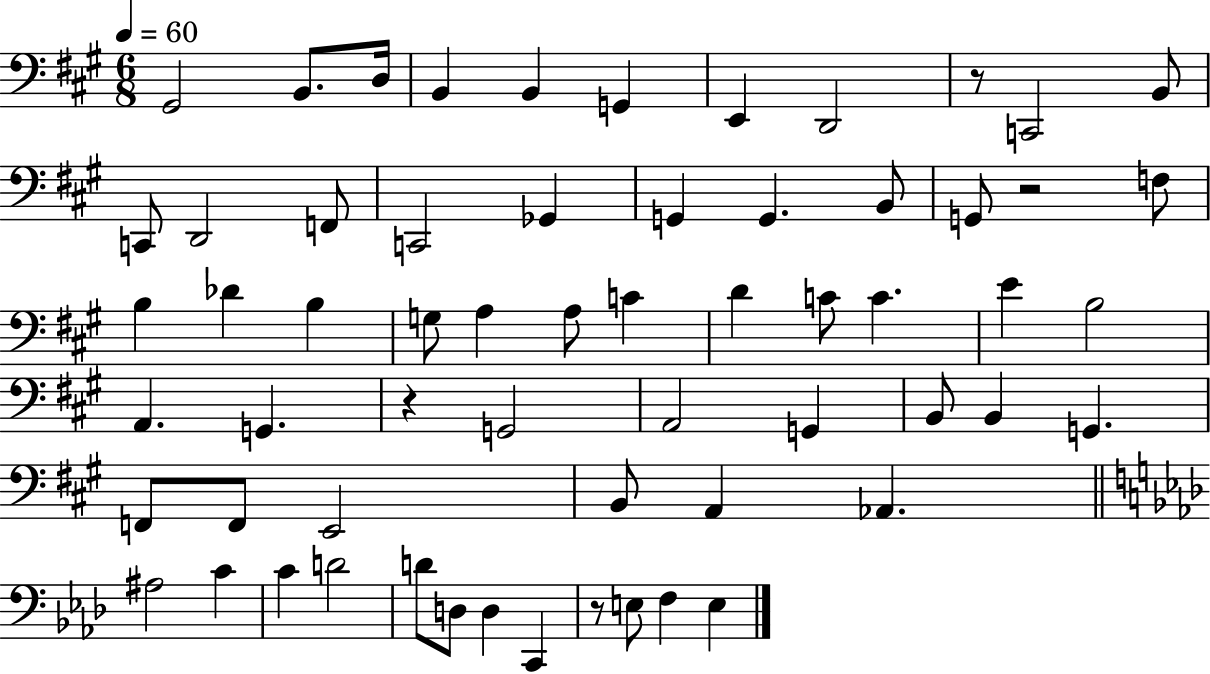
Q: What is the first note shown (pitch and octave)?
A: G#2